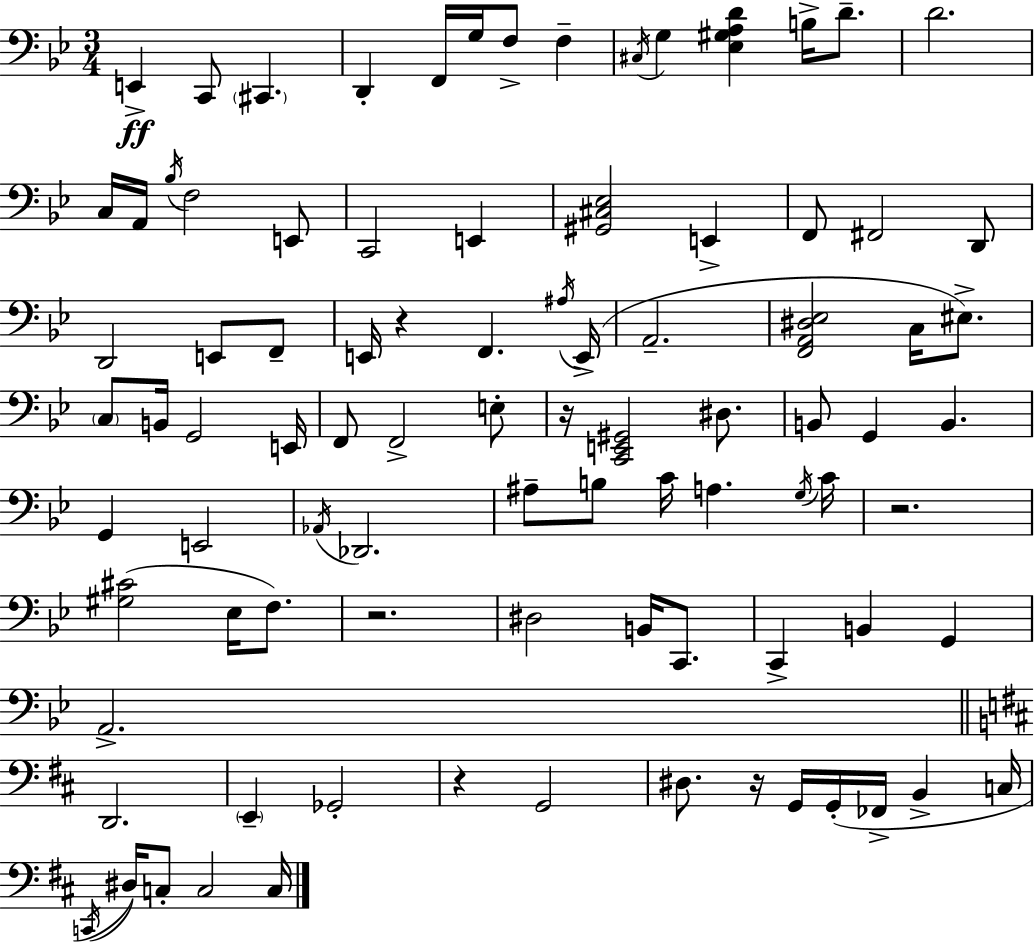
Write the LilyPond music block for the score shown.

{
  \clef bass
  \numericTimeSignature
  \time 3/4
  \key g \minor
  e,4->\ff c,8 \parenthesize cis,4. | d,4-. f,16 g16 f8-> f4-- | \acciaccatura { cis16 } g4 <ees gis a d'>4 b16-> d'8.-- | d'2. | \break c16 a,16 \acciaccatura { bes16 } f2 e,8 | c,2 e,4 | <gis, cis ees>2 e,4-> | f,8 fis,2 d,8 | \break d,2 e,8 f,8-- | e,16 r4 f,4. \acciaccatura { ais16 }( e,16-> | a,2.-- | <f, a, dis ees>2 c16 eis8.->) | \break \parenthesize c8 b,16 g,2 e,16 | f,8 f,2-> e8-. | r16 <c, e, gis,>2 dis8. | b,8 g,4 b,4. | \break g,4 e,2 | \acciaccatura { aes,16 } des,2. | ais8-- b8 c'16 a4. \acciaccatura { g16 } c'16 | r2. | \break <gis cis'>2( ees16 f8.) | r2. | dis2 b,16 c,8. | c,4-> b,4 g,4 | \break a,2.-> | \bar "||" \break \key d \major d,2. | \parenthesize e,4-- ges,2-. | r4 g,2 | dis8. r16 g,16 g,16-.( fes,16-> b,4-> c16 | \break \acciaccatura { c,16 } dis16) c8-. c2 c16 | \bar "|."
}